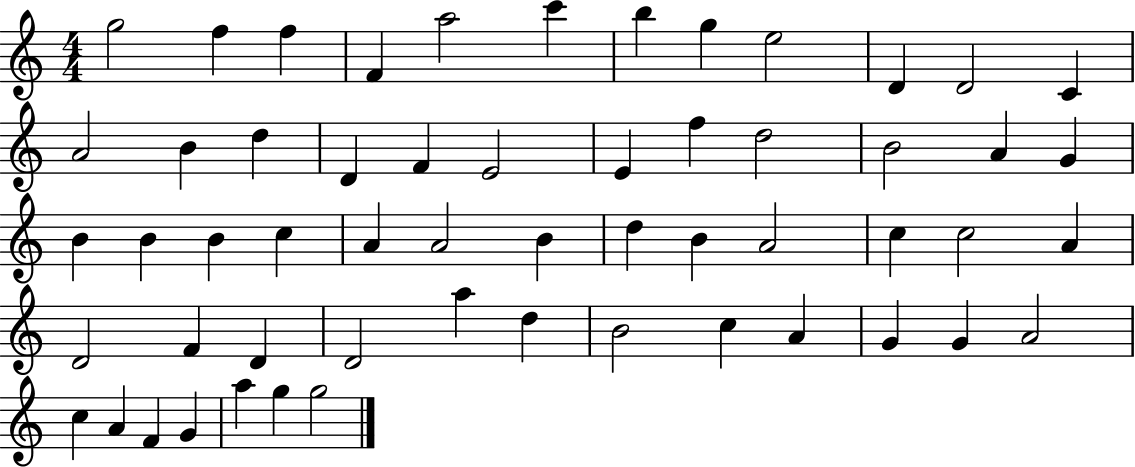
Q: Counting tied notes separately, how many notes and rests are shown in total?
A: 56